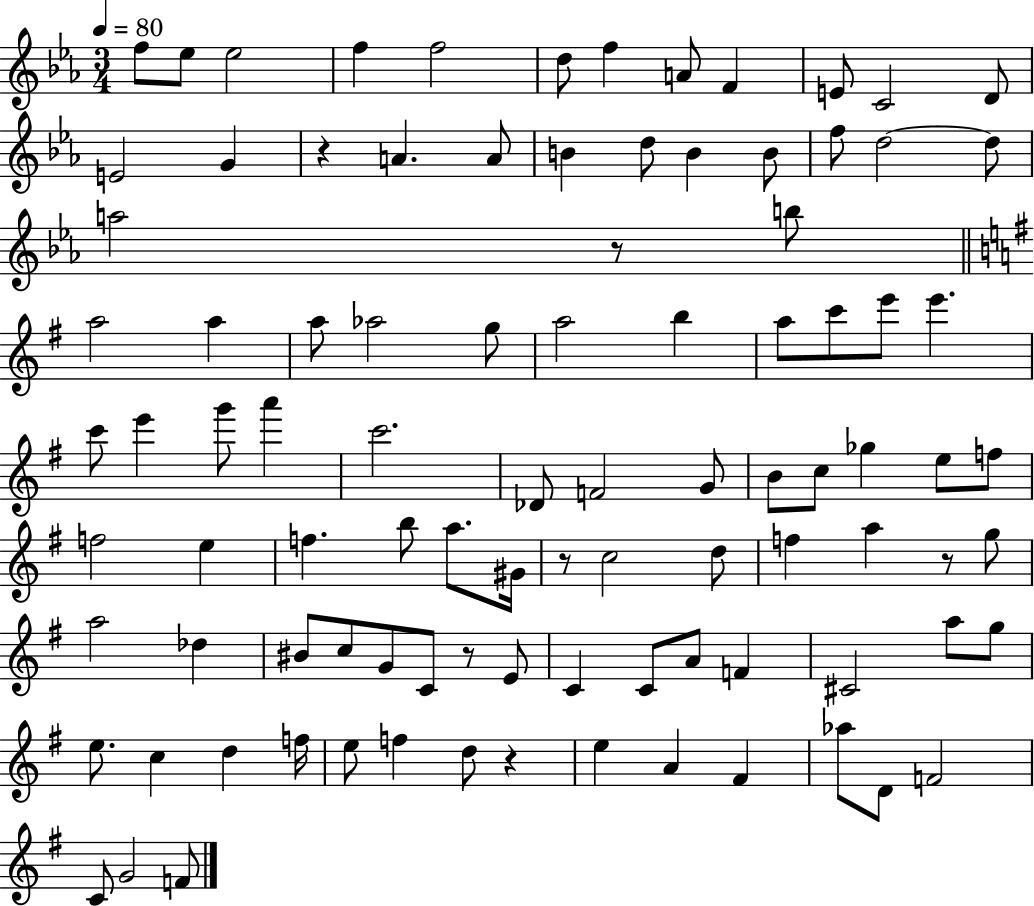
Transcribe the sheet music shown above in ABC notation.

X:1
T:
M:3/4
L:1/8
Q:1/4=80
K:Eb
f e e4 | f2 f4 | d f2 =A F2 | =E C4 D |
=E4 G2 | z2 =A3 =A | =B2 d =B2 =B | f d4- d |
=a4 z =b ||
K:G
a4 a2 | a _a4 g | a4 b2 | a c' e' e'3 |
c' e'2 g' a'2 | c'6 | _D =F4 G | B c _g2 e =f |
=f4 e2 | =f3 b a3/2 ^G/2 | z c4 d | =f2 a2 z g |
a4 _d2 | ^B c G C z E | C2 C A =F2 | ^C4 a g |
e3/2 c2 d2 =f/2 | e =f2 d z2 | e2 A2 F2 | _a D =F4 |
C G4 =F |]